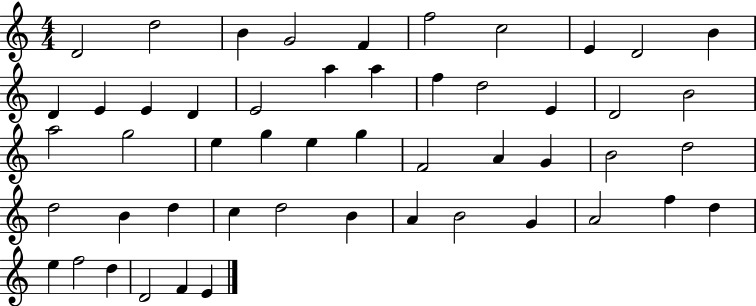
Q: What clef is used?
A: treble